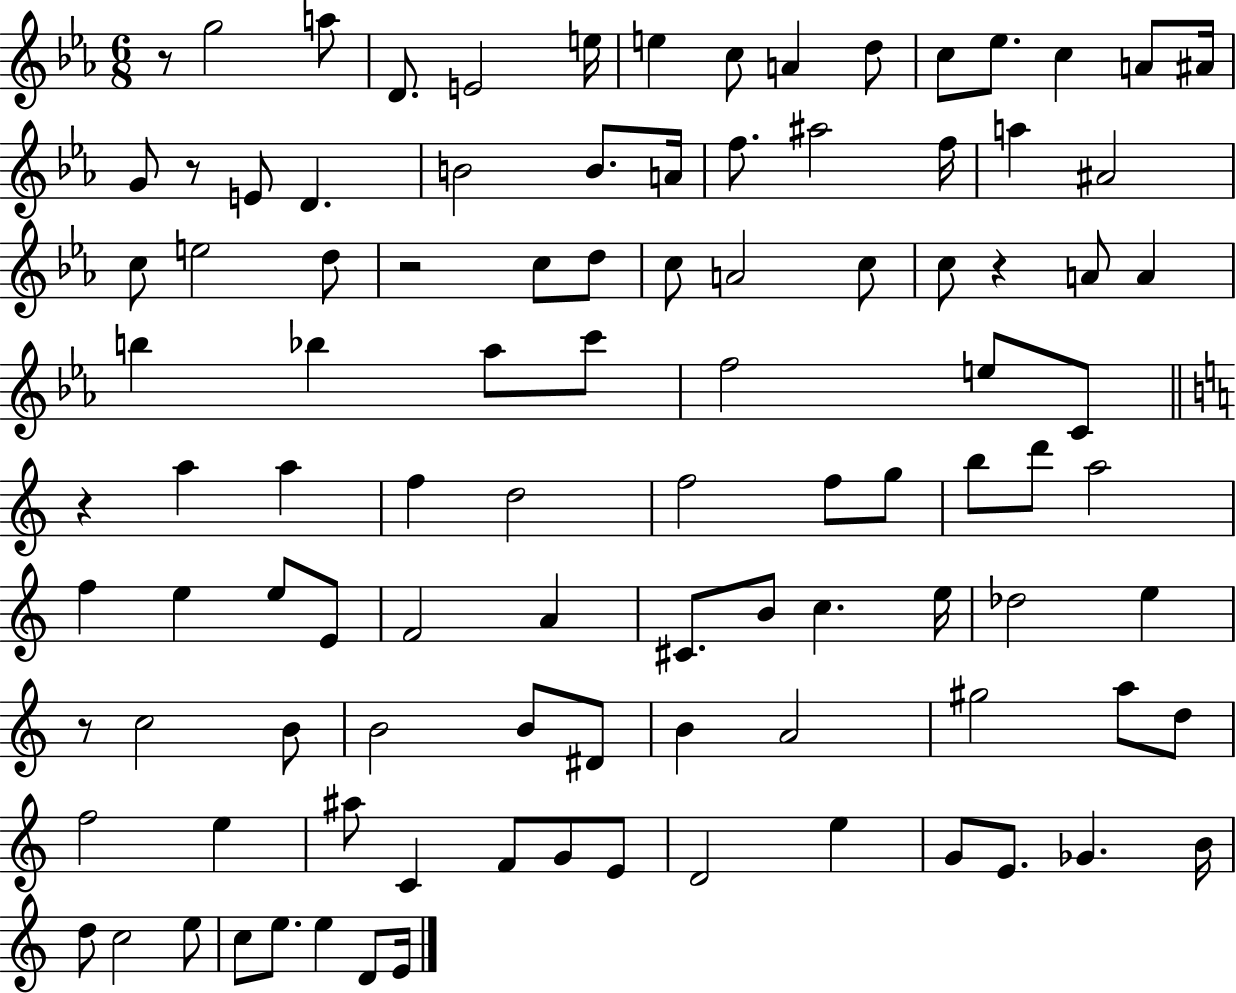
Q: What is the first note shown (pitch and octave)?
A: G5